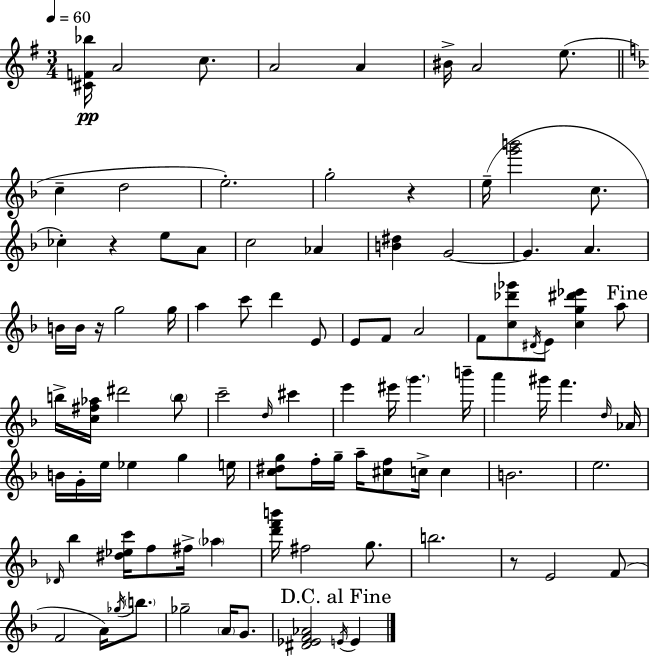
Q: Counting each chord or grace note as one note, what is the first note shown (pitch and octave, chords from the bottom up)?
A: [C#4,F4,Bb5]